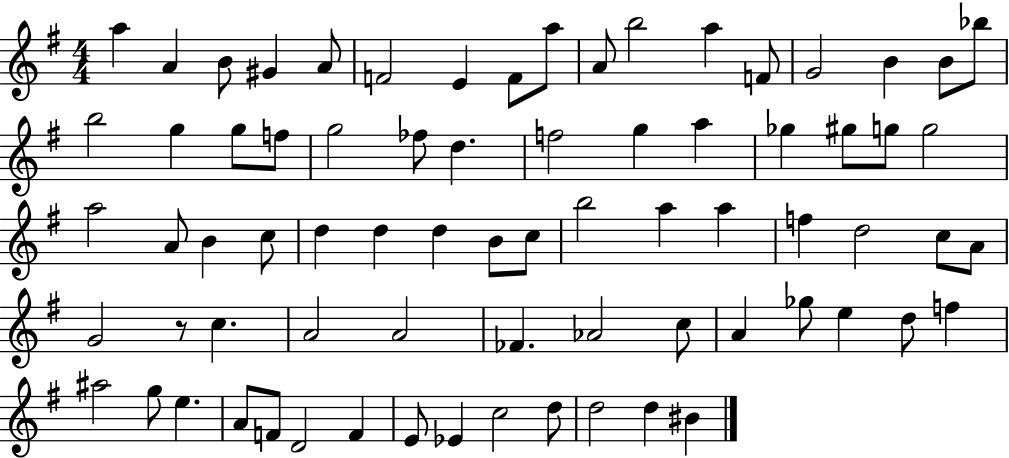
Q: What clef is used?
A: treble